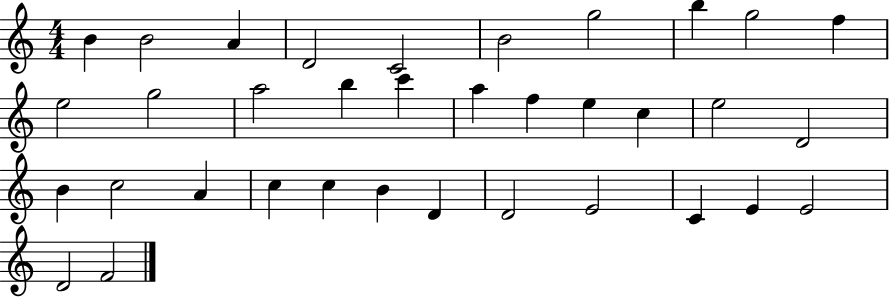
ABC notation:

X:1
T:
M:4/4
L:1/8
K:C
B2 B4 A2 | D4 C4 | B4 g4 | b2 g4 f2 |
e4 g4 | a4 b2 c'2 | a2 f2 e2 c2 | e4 D4 |
B2 c4 A2 | c2 c2 B2 D2 | D4 E4 | C2 E2 E4 |
D4 F4 |]